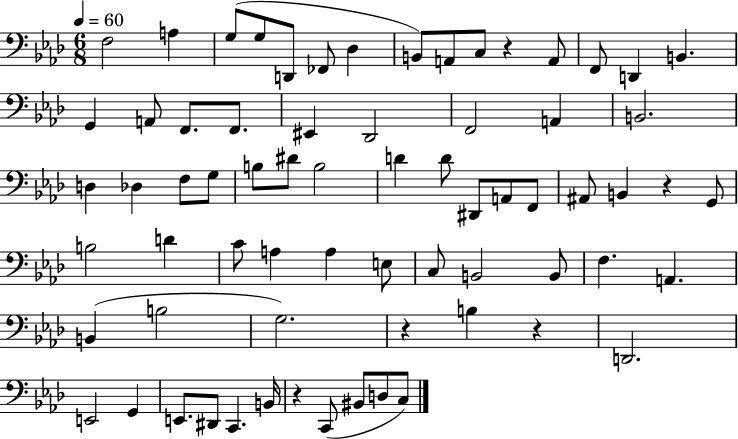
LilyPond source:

{
  \clef bass
  \numericTimeSignature
  \time 6/8
  \key aes \major
  \tempo 4 = 60
  f2 a4 | g8( g8 d,8 fes,8 des4 | b,8) a,8 c8 r4 a,8 | f,8 d,4 b,4. | \break g,4 a,8 f,8. f,8. | eis,4 des,2 | f,2 a,4 | b,2. | \break d4 des4 f8 g8 | b8 dis'8 b2 | d'4 d'8 dis,8 a,8 f,8 | ais,8 b,4 r4 g,8 | \break b2 d'4 | c'8 a4 a4 e8 | c8 b,2 b,8 | f4. a,4. | \break b,4( b2 | g2.) | r4 b4 r4 | d,2. | \break e,2 g,4 | e,8. dis,8 c,4. b,16 | r4 c,8( bis,8 d8 c8) | \bar "|."
}